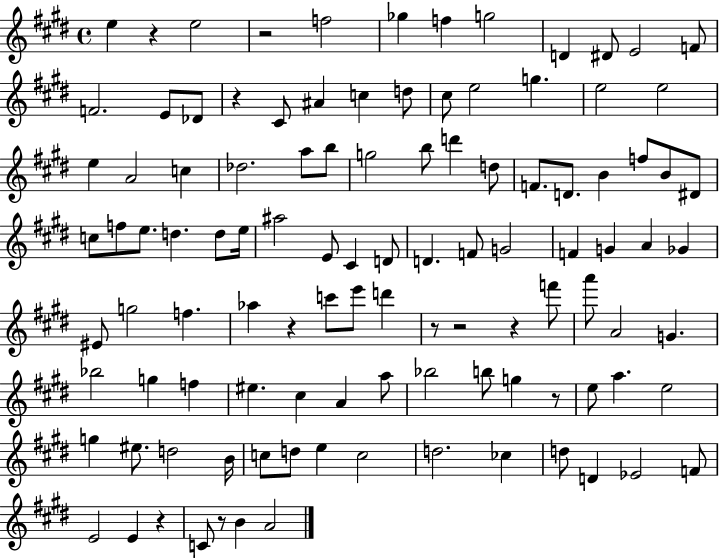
E5/q R/q E5/h R/h F5/h Gb5/q F5/q G5/h D4/q D#4/e E4/h F4/e F4/h. E4/e Db4/e R/q C#4/e A#4/q C5/q D5/e C#5/e E5/h G5/q. E5/h E5/h E5/q A4/h C5/q Db5/h. A5/e B5/e G5/h B5/e D6/q D5/e F4/e. D4/e. B4/q F5/e B4/e D#4/e C5/e F5/e E5/e. D5/q. D5/e E5/s A#5/h E4/e C#4/q D4/e D4/q. F4/e G4/h F4/q G4/q A4/q Gb4/q E#4/e G5/h F5/q. Ab5/q R/q C6/e E6/e D6/q R/e R/h R/q F6/e A6/e A4/h G4/q. Bb5/h G5/q F5/q E#5/q. C#5/q A4/q A5/e Bb5/h B5/e G5/q R/e E5/e A5/q. E5/h G5/q E#5/e. D5/h B4/s C5/e D5/e E5/q C5/h D5/h. Cb5/q D5/e D4/q Eb4/h F4/e E4/h E4/q R/q C4/e R/e B4/q A4/h